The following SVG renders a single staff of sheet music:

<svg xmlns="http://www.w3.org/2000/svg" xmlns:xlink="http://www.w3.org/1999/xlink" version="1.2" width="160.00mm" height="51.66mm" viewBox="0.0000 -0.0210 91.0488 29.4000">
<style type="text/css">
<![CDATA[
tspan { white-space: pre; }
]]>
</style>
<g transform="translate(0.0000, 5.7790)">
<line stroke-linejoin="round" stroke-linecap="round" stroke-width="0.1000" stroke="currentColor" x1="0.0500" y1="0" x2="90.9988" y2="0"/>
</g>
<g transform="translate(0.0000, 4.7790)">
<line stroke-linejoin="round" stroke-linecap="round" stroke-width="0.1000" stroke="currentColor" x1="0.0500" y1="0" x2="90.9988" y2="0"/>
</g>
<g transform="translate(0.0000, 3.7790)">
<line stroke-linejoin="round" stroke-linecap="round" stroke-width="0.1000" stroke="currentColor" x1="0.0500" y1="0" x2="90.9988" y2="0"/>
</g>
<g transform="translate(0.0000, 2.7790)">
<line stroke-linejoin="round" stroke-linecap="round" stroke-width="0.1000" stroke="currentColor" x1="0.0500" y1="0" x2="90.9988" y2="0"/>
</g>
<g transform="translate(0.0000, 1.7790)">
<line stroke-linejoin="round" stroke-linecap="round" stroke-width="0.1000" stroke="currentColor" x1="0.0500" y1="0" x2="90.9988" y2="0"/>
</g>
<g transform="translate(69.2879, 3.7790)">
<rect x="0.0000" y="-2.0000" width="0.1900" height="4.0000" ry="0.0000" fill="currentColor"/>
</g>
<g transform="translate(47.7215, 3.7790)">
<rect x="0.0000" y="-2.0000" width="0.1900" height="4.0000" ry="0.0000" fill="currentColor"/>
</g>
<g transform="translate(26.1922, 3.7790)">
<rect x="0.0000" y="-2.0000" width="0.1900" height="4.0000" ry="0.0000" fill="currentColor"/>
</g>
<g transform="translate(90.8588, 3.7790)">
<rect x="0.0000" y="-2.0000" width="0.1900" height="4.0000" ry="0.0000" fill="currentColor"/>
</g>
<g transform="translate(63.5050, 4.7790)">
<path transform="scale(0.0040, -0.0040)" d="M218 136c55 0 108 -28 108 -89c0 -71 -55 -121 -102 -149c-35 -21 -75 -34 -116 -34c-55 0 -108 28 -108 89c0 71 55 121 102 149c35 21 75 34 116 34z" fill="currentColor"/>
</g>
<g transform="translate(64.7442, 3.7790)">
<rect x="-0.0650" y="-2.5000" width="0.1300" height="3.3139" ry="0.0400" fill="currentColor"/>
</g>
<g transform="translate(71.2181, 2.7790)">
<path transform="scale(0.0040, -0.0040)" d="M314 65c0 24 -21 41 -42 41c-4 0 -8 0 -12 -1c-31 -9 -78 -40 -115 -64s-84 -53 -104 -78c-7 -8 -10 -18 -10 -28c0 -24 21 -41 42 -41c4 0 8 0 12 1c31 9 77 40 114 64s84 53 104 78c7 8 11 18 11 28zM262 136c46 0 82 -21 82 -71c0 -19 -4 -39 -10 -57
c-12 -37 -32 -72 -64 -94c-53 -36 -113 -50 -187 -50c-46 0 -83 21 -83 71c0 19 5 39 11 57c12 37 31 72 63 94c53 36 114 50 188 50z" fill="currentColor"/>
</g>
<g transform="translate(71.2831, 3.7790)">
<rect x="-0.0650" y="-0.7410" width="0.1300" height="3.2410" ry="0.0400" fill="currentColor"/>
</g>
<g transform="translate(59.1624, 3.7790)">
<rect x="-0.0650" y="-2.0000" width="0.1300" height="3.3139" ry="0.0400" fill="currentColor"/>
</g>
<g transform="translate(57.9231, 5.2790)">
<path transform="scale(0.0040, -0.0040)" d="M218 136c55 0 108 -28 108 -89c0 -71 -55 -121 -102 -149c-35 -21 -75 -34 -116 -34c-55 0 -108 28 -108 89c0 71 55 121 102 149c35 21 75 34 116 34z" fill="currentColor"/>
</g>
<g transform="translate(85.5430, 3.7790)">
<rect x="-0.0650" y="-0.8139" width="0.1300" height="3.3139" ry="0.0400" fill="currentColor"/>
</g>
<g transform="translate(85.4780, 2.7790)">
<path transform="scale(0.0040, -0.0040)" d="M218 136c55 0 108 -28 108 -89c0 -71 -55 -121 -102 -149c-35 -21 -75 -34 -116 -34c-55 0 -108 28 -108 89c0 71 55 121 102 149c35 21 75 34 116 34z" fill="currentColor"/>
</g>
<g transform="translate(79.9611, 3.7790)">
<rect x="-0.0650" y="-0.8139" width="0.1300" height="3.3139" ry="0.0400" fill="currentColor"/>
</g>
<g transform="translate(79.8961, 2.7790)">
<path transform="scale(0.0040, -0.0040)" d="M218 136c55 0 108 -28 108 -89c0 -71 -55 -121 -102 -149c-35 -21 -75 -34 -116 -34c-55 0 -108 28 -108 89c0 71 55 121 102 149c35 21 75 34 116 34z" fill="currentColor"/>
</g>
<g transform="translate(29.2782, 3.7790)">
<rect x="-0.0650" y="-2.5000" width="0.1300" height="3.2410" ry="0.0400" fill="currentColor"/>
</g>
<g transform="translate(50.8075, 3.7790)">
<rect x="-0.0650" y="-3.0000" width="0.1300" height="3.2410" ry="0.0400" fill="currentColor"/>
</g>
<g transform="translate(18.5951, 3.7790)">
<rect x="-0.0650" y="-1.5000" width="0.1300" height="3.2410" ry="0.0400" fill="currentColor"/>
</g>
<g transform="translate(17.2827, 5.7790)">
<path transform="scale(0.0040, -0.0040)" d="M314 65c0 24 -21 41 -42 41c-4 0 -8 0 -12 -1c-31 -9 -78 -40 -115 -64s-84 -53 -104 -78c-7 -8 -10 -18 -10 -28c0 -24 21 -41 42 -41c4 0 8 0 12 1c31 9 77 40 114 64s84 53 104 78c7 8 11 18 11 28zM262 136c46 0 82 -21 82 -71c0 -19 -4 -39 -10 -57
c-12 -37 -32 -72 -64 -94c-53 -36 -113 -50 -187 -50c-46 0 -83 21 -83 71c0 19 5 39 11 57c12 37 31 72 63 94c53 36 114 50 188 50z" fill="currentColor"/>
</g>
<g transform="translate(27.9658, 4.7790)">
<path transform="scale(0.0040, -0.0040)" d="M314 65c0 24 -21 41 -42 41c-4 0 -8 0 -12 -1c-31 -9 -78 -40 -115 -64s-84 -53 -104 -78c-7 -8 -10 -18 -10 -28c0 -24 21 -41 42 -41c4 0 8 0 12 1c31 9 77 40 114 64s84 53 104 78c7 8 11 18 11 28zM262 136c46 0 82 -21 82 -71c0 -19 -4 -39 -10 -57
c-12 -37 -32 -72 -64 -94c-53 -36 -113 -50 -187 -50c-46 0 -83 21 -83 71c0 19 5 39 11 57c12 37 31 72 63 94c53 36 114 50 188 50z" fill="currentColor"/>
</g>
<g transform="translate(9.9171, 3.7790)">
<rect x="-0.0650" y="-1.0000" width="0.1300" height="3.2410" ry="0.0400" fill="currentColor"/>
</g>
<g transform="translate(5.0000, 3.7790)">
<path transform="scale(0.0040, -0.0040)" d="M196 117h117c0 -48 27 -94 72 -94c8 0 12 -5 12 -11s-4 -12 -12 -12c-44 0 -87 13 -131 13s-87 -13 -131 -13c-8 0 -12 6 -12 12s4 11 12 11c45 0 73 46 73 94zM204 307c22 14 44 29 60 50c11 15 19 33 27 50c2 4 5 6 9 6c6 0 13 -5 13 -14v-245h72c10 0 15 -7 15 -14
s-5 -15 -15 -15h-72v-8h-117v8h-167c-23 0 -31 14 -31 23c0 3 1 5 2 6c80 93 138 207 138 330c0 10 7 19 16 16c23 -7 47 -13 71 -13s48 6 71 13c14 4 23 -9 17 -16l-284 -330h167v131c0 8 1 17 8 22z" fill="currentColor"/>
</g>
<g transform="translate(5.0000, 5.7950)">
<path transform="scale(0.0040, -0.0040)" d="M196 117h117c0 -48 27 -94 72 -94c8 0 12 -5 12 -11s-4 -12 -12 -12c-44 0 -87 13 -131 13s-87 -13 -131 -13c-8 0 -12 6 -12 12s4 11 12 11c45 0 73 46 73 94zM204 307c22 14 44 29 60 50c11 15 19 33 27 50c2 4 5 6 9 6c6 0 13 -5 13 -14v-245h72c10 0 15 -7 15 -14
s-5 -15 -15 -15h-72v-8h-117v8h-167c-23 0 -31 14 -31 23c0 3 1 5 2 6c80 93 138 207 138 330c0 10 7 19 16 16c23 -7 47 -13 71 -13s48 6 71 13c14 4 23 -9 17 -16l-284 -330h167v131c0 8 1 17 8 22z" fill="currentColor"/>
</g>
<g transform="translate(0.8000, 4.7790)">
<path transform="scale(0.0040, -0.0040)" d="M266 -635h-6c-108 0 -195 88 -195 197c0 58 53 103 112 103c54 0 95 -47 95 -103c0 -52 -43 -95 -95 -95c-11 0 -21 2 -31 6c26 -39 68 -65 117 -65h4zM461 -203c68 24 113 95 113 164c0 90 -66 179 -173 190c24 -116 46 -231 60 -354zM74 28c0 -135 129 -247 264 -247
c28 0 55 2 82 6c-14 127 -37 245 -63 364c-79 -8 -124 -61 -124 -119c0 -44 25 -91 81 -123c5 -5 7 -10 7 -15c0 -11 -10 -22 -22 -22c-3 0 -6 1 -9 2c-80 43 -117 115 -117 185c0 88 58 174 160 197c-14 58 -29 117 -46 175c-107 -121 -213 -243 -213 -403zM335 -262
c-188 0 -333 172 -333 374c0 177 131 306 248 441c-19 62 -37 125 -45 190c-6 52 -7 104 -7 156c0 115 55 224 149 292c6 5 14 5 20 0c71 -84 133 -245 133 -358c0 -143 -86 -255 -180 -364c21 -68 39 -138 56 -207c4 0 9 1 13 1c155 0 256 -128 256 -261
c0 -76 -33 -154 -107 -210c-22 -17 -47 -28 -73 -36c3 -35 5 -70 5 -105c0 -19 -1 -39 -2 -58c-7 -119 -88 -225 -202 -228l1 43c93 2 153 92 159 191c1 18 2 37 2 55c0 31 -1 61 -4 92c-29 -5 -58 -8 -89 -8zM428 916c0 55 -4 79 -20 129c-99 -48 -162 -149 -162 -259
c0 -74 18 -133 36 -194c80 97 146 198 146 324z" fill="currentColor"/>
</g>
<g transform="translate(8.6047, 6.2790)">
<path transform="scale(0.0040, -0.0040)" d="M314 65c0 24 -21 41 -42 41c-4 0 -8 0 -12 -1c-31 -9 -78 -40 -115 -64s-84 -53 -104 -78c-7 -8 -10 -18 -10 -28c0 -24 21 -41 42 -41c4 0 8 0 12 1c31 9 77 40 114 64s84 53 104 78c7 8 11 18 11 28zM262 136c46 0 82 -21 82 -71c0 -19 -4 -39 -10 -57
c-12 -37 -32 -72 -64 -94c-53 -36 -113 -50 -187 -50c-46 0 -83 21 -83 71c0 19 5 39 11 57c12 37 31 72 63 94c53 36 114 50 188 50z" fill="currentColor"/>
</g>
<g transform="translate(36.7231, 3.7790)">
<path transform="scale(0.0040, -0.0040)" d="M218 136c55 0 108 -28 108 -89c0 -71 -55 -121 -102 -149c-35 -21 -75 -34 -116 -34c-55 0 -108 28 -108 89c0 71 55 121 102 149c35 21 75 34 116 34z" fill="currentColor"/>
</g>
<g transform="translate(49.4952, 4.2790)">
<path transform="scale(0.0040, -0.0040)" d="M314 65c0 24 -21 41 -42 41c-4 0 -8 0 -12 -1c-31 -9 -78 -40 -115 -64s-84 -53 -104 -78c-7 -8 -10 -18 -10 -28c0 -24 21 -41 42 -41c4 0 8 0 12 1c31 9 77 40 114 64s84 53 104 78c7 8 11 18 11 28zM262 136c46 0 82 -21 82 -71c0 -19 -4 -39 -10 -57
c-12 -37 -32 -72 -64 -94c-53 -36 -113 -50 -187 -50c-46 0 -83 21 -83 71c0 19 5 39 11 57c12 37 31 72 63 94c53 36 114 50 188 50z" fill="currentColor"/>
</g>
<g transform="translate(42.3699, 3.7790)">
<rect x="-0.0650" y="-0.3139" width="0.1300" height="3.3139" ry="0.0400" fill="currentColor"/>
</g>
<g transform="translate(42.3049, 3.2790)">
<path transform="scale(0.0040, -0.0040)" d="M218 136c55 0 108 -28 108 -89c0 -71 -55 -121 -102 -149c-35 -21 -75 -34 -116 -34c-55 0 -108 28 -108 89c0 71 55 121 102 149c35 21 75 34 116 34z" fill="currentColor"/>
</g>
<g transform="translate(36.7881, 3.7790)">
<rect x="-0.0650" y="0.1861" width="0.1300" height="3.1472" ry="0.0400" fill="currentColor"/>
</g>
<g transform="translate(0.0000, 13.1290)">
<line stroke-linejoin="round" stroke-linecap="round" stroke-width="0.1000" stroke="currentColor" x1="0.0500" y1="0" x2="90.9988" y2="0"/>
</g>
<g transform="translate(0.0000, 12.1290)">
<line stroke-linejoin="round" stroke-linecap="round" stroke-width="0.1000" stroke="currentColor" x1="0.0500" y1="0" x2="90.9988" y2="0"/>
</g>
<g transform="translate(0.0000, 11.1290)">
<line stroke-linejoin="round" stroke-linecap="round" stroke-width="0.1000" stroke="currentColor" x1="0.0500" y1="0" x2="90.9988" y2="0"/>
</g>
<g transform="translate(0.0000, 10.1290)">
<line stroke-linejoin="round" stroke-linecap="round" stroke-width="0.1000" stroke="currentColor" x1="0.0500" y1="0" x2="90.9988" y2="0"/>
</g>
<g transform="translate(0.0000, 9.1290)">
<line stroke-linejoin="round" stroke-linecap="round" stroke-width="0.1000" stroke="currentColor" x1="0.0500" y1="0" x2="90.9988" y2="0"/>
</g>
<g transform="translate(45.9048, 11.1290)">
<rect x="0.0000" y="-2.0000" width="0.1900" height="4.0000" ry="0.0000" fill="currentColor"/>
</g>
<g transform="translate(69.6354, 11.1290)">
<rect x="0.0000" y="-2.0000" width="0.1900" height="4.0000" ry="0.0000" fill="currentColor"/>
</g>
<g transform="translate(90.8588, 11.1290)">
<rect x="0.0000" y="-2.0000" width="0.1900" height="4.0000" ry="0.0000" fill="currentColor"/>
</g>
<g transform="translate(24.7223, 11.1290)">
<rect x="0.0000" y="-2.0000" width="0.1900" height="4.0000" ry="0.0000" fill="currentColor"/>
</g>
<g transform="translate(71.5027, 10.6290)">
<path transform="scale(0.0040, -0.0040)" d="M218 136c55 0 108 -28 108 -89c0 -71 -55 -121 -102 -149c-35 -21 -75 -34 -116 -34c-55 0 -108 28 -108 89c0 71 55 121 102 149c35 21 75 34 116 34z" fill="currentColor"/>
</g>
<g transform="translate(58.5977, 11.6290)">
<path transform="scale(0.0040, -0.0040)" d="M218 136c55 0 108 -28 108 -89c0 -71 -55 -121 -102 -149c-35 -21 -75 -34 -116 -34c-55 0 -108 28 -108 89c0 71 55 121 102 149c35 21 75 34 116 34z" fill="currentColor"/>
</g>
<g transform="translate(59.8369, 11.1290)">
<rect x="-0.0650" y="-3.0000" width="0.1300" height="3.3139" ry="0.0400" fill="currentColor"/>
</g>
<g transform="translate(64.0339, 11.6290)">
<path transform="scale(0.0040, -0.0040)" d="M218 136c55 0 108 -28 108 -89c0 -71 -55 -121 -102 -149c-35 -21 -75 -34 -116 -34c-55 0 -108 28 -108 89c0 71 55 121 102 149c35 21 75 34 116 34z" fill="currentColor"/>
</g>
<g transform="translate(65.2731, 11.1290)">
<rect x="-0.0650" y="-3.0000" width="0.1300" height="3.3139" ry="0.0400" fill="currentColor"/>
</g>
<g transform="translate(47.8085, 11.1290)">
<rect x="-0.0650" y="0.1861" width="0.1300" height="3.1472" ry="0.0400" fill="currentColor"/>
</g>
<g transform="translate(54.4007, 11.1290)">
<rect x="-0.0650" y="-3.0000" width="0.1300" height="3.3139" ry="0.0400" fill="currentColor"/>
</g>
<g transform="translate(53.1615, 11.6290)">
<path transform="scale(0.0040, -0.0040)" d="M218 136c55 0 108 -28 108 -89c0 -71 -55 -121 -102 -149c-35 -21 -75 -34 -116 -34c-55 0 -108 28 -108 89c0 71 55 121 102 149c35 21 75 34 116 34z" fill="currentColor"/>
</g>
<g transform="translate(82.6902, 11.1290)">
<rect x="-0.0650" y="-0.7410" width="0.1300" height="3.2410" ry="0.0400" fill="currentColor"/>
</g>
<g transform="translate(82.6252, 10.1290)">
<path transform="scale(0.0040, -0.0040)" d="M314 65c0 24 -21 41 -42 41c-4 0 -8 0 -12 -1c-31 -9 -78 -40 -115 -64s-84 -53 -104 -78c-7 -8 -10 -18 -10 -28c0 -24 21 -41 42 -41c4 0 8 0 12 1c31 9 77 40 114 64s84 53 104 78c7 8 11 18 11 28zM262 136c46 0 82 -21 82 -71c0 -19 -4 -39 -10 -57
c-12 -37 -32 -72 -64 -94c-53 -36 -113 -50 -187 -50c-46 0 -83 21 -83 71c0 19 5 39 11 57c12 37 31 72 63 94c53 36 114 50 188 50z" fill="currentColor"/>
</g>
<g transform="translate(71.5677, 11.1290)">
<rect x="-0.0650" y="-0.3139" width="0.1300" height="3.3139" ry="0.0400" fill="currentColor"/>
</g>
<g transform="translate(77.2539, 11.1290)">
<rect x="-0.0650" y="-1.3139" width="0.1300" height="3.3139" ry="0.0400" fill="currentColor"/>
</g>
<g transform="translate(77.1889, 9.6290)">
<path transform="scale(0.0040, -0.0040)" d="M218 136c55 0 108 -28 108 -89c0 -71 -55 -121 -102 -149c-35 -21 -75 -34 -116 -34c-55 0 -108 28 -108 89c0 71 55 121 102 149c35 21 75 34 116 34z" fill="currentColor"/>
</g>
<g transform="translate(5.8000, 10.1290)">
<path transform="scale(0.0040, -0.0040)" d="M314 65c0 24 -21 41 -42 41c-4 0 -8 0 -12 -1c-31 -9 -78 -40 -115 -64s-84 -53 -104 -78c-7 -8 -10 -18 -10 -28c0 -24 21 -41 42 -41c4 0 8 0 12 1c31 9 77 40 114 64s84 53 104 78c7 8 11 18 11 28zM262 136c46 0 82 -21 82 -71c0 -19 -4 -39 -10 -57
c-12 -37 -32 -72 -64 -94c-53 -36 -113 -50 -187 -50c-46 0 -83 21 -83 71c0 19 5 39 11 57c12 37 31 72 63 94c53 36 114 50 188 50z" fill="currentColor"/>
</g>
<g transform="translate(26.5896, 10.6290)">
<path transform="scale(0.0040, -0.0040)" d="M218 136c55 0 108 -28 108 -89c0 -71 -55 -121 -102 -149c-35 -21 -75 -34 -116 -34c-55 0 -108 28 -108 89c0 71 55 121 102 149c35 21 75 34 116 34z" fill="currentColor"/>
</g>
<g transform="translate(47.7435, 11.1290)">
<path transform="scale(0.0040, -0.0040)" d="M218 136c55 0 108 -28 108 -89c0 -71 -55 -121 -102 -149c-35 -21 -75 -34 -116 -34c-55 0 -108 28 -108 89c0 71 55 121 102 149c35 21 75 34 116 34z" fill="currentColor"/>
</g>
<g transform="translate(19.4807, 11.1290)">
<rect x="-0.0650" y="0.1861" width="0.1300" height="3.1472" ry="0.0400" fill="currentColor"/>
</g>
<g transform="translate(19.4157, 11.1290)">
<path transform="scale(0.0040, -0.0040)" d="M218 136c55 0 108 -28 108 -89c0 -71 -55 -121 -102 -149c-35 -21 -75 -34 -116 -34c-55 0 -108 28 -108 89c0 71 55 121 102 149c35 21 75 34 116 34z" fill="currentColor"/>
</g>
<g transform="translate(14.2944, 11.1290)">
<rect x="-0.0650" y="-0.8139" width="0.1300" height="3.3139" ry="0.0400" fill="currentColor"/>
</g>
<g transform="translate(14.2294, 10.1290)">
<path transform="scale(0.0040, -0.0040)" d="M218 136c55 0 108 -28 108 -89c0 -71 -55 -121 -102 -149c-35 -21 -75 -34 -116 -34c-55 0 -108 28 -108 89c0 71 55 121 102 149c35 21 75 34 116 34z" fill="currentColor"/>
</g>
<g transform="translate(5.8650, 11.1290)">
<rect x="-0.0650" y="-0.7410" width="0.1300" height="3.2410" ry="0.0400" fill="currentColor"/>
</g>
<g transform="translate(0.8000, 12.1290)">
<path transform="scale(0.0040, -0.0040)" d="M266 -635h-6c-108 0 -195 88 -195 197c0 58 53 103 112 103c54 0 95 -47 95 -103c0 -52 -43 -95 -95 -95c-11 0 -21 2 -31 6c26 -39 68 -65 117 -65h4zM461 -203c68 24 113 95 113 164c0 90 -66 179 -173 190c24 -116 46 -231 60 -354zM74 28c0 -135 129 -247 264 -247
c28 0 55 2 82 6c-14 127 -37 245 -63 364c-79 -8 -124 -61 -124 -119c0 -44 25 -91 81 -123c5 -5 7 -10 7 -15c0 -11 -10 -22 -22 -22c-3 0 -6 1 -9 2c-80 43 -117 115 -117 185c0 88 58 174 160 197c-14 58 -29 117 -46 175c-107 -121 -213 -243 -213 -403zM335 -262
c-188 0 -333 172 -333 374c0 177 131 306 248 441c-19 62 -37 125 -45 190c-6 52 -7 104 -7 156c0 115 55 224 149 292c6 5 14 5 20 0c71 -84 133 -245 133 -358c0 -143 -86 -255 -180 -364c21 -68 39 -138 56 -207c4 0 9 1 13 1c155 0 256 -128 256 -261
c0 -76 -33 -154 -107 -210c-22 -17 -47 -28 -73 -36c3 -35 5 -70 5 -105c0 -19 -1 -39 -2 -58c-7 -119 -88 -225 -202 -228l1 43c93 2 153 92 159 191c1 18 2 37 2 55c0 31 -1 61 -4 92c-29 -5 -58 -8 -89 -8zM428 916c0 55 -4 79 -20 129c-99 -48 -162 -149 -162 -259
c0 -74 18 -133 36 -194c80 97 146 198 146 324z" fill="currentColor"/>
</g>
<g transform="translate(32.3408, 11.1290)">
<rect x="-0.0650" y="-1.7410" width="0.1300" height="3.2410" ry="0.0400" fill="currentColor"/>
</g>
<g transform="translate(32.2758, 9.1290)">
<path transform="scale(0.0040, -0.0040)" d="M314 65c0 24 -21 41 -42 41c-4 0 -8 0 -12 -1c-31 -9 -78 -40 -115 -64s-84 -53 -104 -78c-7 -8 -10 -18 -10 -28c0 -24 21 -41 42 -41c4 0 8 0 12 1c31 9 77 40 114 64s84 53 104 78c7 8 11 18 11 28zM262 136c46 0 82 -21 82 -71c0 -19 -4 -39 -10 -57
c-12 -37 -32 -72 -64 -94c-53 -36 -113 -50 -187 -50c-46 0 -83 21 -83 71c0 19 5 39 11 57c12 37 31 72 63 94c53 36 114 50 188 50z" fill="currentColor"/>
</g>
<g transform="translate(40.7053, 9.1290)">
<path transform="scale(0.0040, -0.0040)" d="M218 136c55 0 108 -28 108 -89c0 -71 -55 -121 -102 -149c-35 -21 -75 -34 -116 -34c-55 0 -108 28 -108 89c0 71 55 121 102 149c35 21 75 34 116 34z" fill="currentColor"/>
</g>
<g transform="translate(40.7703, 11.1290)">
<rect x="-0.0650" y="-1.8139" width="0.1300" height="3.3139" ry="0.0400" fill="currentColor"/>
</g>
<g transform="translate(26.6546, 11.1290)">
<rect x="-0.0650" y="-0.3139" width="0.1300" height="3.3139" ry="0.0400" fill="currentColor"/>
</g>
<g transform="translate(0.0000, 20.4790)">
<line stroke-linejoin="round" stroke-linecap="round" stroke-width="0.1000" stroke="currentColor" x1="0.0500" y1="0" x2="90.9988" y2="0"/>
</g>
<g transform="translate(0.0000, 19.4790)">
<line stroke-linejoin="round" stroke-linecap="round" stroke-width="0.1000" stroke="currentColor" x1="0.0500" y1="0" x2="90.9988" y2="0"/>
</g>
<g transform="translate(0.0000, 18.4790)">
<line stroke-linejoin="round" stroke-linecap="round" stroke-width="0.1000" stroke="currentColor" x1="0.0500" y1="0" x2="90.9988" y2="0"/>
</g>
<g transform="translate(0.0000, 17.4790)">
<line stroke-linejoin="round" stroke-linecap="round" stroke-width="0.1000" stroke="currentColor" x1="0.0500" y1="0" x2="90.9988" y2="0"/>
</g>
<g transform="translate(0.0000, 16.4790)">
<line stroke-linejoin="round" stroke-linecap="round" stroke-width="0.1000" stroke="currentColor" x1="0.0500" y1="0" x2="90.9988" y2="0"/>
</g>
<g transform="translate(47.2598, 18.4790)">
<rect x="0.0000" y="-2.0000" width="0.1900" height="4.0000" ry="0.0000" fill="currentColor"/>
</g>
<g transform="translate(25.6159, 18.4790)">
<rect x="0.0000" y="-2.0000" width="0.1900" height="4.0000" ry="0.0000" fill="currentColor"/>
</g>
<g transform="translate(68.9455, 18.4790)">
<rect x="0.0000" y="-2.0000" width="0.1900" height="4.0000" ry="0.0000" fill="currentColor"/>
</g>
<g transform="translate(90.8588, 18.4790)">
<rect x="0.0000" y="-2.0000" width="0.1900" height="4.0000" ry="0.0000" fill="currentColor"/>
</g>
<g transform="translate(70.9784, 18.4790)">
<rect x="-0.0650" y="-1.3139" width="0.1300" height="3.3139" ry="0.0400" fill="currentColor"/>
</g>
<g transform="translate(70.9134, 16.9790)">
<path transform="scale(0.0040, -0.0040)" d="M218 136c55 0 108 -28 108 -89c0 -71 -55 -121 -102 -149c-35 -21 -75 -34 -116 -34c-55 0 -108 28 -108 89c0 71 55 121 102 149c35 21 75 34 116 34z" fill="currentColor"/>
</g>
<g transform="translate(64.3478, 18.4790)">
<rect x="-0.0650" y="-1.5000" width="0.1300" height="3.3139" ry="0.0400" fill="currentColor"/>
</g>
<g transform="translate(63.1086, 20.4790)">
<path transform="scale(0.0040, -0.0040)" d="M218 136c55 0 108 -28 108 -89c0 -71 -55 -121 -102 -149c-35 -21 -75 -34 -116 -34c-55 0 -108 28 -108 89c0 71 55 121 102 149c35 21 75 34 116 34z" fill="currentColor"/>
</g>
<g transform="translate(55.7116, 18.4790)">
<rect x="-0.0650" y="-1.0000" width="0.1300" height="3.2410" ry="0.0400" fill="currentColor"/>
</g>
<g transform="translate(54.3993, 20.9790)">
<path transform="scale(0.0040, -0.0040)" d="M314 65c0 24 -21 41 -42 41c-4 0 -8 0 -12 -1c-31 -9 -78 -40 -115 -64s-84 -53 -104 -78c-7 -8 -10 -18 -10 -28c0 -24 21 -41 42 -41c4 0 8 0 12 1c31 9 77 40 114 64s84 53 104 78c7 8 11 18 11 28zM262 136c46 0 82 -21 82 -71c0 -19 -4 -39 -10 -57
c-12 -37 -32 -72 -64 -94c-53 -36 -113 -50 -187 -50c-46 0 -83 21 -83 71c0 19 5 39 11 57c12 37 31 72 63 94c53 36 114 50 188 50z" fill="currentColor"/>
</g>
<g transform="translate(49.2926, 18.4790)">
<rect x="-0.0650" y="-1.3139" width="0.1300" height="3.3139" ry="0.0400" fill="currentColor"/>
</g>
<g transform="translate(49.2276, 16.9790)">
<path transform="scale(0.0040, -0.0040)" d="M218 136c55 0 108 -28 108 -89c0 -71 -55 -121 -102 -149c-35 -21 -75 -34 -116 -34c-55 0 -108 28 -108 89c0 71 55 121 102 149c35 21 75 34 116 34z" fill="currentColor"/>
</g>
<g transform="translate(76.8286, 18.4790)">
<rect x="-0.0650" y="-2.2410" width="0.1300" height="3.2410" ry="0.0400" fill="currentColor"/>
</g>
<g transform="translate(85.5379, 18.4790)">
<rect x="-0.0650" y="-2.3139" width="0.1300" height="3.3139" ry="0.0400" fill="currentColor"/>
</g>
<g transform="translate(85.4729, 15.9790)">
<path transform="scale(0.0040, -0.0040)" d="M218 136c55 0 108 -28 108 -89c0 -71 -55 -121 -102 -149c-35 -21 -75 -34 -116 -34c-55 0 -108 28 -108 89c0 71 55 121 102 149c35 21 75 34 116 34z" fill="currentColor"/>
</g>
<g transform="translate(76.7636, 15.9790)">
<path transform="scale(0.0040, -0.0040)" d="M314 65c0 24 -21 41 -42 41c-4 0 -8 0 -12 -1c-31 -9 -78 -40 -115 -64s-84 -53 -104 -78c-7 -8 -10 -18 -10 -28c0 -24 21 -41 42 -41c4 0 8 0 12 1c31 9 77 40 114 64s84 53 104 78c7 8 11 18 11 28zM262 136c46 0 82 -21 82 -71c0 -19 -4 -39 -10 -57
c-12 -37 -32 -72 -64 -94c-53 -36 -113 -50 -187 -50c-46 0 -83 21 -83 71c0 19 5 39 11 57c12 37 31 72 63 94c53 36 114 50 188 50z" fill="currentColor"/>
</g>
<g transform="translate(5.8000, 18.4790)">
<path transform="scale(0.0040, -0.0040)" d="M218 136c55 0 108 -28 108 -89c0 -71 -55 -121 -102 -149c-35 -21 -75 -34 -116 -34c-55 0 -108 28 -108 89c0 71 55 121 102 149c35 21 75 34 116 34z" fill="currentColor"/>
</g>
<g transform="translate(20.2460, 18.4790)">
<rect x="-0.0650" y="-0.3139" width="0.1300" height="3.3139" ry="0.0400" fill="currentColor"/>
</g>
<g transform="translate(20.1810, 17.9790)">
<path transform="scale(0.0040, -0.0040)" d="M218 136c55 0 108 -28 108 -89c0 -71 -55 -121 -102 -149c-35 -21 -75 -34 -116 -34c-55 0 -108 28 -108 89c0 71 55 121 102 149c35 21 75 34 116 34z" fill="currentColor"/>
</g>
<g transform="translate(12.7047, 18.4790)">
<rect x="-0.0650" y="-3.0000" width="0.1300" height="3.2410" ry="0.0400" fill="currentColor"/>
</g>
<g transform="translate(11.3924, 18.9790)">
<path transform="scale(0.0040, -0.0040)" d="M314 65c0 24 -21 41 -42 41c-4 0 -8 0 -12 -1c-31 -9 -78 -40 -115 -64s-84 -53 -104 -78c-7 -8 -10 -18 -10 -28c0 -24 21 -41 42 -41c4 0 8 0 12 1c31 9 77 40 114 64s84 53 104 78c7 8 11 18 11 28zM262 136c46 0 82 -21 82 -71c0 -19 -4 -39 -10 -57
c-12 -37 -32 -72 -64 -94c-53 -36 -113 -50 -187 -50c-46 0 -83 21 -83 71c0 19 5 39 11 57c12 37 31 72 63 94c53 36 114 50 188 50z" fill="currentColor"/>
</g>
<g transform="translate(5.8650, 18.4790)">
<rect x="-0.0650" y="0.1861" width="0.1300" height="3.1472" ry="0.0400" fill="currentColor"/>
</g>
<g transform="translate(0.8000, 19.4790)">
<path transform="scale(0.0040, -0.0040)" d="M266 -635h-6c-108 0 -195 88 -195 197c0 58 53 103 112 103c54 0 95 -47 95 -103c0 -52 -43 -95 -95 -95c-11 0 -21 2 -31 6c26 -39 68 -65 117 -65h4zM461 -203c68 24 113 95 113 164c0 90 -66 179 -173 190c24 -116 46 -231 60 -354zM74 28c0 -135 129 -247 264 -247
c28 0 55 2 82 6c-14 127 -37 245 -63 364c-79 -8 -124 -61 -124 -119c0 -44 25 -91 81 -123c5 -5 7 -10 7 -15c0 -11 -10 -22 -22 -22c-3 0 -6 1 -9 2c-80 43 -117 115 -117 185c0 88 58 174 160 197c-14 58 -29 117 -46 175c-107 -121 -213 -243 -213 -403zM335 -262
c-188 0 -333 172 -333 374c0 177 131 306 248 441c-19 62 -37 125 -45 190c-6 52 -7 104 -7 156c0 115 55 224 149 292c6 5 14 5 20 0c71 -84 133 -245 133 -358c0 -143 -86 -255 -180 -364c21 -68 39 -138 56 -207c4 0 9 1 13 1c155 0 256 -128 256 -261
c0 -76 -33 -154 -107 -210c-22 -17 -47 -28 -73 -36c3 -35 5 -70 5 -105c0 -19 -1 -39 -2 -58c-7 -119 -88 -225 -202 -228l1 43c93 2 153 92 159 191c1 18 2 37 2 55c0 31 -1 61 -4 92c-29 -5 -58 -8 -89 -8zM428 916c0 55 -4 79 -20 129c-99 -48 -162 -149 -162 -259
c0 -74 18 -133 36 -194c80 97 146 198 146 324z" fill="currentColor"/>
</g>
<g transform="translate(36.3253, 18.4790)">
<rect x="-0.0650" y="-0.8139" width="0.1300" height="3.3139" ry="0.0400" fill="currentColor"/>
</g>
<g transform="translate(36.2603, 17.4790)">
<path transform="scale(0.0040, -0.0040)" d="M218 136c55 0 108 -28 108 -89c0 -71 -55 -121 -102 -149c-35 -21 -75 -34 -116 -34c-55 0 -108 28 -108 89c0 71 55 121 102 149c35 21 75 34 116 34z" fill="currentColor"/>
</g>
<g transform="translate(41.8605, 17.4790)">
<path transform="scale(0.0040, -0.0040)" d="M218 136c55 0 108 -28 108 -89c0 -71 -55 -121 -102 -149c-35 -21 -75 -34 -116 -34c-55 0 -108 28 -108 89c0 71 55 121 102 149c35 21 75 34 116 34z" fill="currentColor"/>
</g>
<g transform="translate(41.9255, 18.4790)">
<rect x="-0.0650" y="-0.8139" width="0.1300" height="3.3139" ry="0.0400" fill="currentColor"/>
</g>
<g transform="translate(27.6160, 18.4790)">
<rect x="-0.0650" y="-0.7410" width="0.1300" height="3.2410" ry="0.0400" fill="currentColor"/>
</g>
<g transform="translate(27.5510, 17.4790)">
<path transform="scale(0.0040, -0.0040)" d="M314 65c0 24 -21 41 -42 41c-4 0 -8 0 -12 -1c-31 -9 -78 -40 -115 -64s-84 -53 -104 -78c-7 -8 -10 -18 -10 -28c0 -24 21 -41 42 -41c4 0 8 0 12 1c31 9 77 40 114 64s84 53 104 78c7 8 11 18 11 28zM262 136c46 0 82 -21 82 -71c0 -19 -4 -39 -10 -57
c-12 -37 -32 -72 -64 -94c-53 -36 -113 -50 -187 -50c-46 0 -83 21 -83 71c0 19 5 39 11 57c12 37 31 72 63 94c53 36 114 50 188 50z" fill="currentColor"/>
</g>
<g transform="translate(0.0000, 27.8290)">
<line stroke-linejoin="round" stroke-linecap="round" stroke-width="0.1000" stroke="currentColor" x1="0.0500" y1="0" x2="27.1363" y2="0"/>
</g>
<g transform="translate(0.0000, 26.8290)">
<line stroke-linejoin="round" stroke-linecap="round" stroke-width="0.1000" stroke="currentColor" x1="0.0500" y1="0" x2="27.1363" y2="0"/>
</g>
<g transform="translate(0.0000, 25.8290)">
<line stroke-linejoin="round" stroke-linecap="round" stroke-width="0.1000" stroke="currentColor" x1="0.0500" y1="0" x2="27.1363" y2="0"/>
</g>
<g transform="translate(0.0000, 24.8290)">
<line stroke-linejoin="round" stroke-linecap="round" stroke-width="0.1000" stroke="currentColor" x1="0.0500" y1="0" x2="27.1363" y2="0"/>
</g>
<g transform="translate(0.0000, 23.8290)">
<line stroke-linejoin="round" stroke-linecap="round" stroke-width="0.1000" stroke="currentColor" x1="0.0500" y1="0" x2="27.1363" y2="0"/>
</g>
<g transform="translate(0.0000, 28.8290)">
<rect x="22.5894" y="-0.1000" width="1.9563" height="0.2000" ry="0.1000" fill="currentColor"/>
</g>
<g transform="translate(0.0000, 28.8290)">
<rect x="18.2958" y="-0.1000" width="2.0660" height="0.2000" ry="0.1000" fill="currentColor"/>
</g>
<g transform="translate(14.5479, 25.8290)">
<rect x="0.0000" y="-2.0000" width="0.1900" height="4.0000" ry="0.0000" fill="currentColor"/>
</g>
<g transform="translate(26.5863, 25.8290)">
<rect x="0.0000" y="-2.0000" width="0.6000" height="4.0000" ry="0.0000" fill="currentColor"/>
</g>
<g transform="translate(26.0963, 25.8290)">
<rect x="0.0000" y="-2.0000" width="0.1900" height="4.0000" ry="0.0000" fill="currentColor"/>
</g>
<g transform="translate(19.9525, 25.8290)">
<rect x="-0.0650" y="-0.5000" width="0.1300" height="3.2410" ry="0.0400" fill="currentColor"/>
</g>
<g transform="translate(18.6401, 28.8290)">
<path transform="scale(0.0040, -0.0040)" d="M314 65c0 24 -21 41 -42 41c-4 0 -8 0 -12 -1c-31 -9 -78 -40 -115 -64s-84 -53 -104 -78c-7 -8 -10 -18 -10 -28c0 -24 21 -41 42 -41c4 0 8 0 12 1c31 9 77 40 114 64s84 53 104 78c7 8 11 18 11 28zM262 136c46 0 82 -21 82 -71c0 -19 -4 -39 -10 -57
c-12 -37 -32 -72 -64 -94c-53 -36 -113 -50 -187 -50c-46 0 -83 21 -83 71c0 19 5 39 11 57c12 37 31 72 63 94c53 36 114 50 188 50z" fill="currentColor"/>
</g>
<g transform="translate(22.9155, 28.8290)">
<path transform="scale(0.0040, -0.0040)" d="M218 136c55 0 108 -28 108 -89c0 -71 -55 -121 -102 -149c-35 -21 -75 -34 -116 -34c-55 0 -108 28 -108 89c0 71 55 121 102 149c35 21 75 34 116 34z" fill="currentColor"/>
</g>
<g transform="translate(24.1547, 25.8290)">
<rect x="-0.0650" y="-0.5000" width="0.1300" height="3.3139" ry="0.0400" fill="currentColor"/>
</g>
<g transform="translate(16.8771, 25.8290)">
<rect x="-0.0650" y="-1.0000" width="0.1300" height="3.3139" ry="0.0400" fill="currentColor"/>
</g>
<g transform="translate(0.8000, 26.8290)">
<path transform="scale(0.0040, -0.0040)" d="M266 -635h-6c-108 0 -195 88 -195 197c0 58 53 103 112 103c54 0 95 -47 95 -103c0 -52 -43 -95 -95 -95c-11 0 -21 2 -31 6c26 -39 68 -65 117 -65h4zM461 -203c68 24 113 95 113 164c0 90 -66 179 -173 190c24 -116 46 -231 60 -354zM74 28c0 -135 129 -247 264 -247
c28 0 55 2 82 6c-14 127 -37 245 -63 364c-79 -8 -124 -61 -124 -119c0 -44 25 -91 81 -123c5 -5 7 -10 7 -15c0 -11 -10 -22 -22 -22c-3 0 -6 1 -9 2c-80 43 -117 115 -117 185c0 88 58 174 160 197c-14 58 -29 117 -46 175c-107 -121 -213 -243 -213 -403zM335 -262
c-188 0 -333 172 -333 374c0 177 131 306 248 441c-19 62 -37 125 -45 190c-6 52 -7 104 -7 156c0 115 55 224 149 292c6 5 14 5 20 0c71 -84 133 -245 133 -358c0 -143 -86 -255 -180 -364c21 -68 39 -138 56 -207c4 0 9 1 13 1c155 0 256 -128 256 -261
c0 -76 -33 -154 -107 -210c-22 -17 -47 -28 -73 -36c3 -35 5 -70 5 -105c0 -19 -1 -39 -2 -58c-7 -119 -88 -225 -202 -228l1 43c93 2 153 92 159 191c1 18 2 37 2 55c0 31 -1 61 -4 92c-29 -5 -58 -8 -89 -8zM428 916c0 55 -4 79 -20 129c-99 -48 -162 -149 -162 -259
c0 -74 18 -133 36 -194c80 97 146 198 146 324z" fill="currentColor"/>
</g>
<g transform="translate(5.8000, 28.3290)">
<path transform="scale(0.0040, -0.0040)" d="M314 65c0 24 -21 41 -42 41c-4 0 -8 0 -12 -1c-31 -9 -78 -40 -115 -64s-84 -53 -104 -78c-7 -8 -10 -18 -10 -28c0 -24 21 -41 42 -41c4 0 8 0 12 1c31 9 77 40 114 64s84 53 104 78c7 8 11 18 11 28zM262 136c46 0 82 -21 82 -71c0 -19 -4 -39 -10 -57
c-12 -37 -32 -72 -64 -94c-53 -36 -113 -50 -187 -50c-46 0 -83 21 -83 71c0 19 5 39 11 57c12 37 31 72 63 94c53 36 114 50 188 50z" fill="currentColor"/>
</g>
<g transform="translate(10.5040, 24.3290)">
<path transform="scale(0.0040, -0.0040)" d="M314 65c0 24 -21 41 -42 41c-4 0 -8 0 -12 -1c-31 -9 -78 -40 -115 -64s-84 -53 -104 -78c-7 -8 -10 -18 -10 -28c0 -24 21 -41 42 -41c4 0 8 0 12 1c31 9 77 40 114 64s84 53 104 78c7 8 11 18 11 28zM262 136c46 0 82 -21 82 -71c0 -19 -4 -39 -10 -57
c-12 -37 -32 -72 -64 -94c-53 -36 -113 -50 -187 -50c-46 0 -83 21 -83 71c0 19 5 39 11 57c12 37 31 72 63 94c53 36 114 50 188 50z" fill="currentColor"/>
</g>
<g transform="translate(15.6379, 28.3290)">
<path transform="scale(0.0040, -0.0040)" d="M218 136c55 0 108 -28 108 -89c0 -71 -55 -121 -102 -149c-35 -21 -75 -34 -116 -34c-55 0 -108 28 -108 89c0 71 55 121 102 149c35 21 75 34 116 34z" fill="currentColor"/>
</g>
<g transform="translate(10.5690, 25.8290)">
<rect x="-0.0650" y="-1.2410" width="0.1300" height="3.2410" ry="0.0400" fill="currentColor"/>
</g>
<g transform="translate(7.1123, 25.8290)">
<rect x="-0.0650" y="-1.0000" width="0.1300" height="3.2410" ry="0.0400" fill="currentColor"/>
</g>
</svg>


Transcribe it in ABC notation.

X:1
T:
M:4/4
L:1/8
K:C
D4 E4 | G4 B2 c2 | A4 F2 G2 | d4 d2 d2 |
d4 d2 B2 | c2 f4 f2 | B2 A2 A2 A2 | c2 e2 d4 |
B2 A4 c2 | d4 d2 d2 | e2 D4 E2 | e2 g4 g2 |
D4 e4 | D2 C4 C2 |]